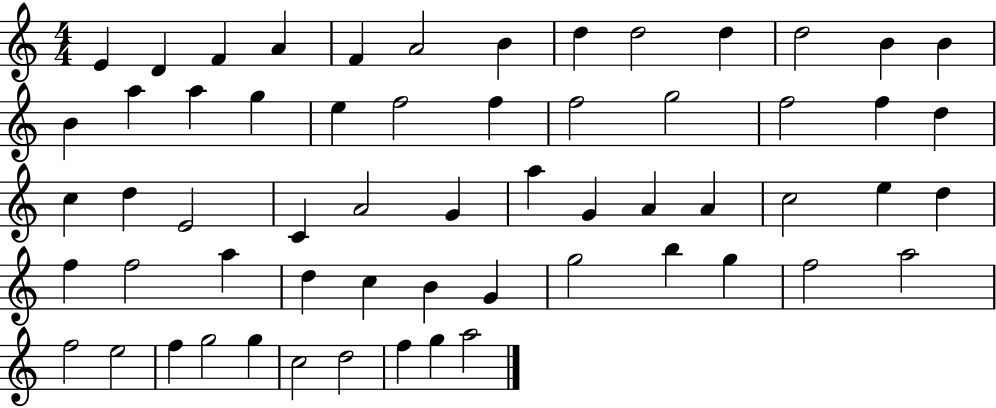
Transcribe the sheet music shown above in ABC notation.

X:1
T:
M:4/4
L:1/8
K:C
E2 D2 F2 A2 | F2 A4 B2 | d2 d4 d2 | d4 B2 B2 |
B2 a2 a2 g2 | e2 f4 f2 | f4 g4 | f4 f2 d2 |
c2 d2 E4 | C2 A4 G2 | a2 G2 A2 A2 | c4 e2 d2 |
f2 f4 a2 | d2 c2 B2 G2 | g4 b2 g2 | f4 a4 |
f4 e4 | f2 g4 g2 | c4 d4 | f2 g2 a4 |]